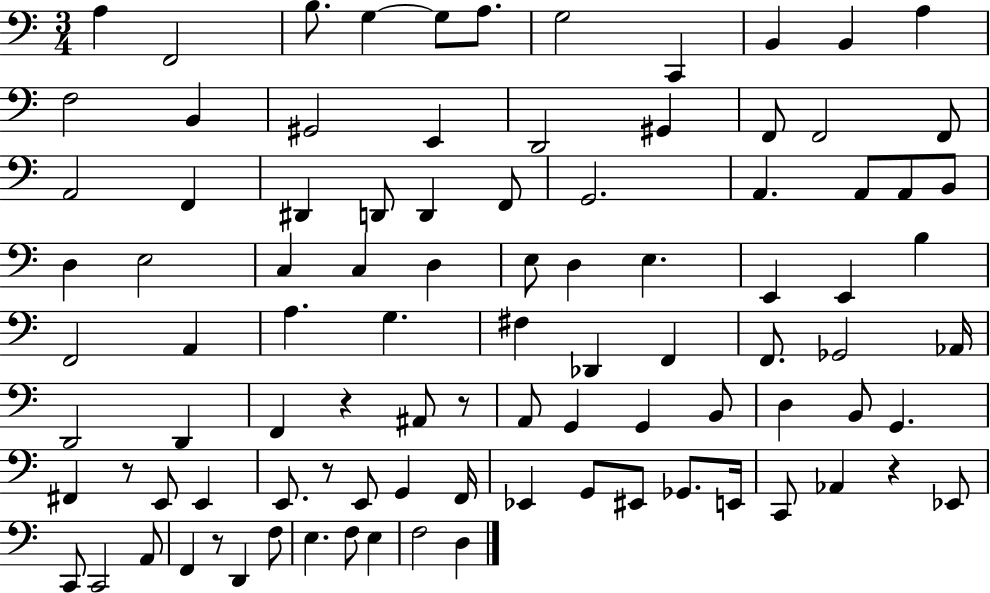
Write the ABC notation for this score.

X:1
T:
M:3/4
L:1/8
K:C clef=bass
A,2 F,,4 | B,3/2 G,2- G, A,3/2 | G,4 C,,2 | B,,2 B,,2 A,2 |
F,4 B,,2 | ^G,,4 E,,2 | D,,4 ^G,,2 | F,, F,,4 F,, |
A,,4 F,,2 | ^D,,2 =D,, =D,,2 F,, | G,,6 | A,,3 A,, A,, B,, |
D,2 E,4 | C,2 C,2 D,2 | E, D,2 E,3 | E,,2 E,,2 B,2 |
F,,4 A,,2 | A,3 G,3 | ^F,2 _D,,2 =F,,2 | F,,3/2 _G,,4 _A,,/2 |
D,,4 D,,2 | F,,2 z2 ^A,, z | A,, G,,2 G,,2 B,, | D,2 B,, G,,3 |
^F,,2 z E,, E,,2 | E,,3/2 z E,, G,,2 F,,/2 | _E,,2 G,, ^E,, _G,,3/2 =E,,/2 | C,, _A,,2 z2 _E,, |
C,, C,,4 A,, | F,,2 z D,,2 F, | E,3 F, E,2 | F,4 D,2 |]